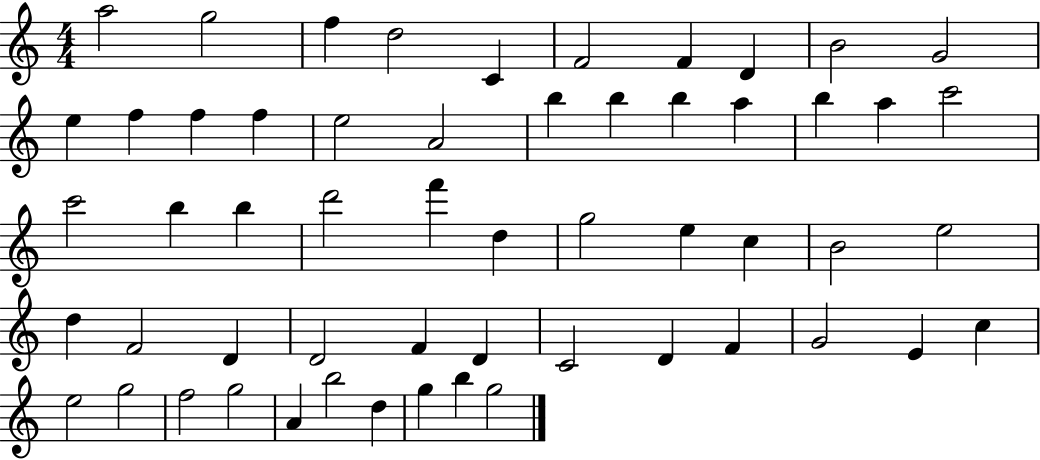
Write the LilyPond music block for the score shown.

{
  \clef treble
  \numericTimeSignature
  \time 4/4
  \key c \major
  a''2 g''2 | f''4 d''2 c'4 | f'2 f'4 d'4 | b'2 g'2 | \break e''4 f''4 f''4 f''4 | e''2 a'2 | b''4 b''4 b''4 a''4 | b''4 a''4 c'''2 | \break c'''2 b''4 b''4 | d'''2 f'''4 d''4 | g''2 e''4 c''4 | b'2 e''2 | \break d''4 f'2 d'4 | d'2 f'4 d'4 | c'2 d'4 f'4 | g'2 e'4 c''4 | \break e''2 g''2 | f''2 g''2 | a'4 b''2 d''4 | g''4 b''4 g''2 | \break \bar "|."
}